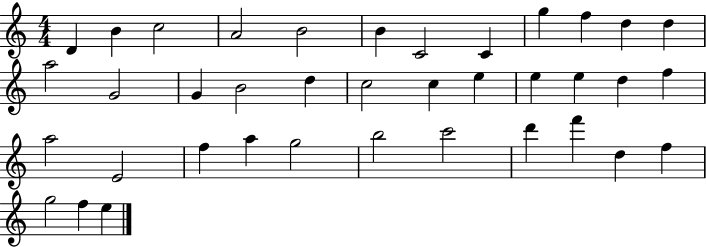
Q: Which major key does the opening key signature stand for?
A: C major